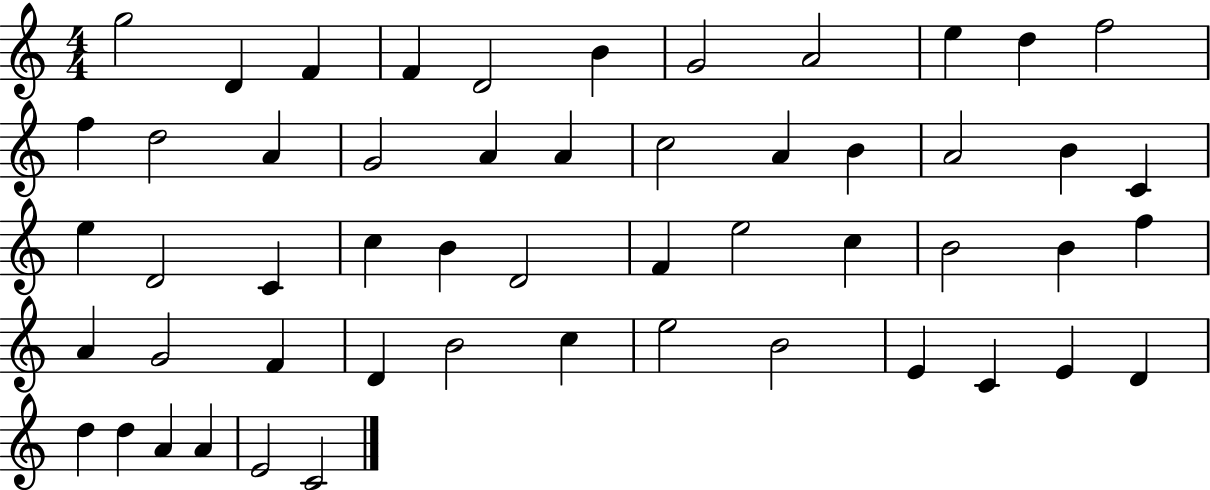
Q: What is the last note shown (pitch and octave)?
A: C4